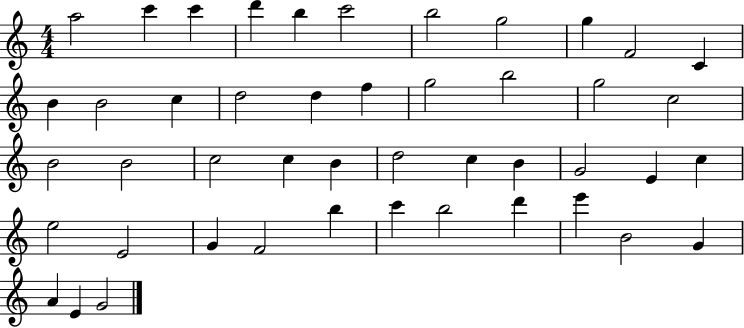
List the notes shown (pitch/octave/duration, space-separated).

A5/h C6/q C6/q D6/q B5/q C6/h B5/h G5/h G5/q F4/h C4/q B4/q B4/h C5/q D5/h D5/q F5/q G5/h B5/h G5/h C5/h B4/h B4/h C5/h C5/q B4/q D5/h C5/q B4/q G4/h E4/q C5/q E5/h E4/h G4/q F4/h B5/q C6/q B5/h D6/q E6/q B4/h G4/q A4/q E4/q G4/h